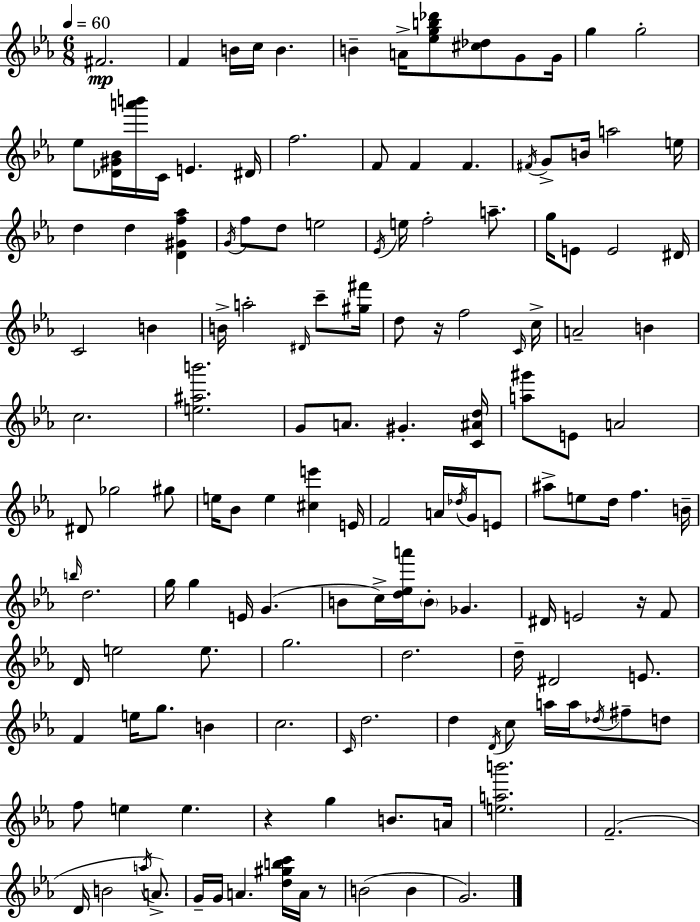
X:1
T:
M:6/8
L:1/8
Q:1/4=60
K:Eb
!mp!^F6 | F2 =B/2 c/2 =B3 | !tenuto!=B2 !accent!=A/2 [eg=b_d'] [^c_d] G G/2 | g2 .g4 |
e [_D^GB]/2 [=a'=b']/2 C/2 =E3 ^D/2 | f6 | F F2 F3 | {/^F/2} !accent!G =B/2 =a4 =e/2 |
d2 d2 [D^Gfa]2 | {/G/2} f d =e4 | {/E/2} =e/2 .f4 !tenuto!=a3/2 | g/2 =E =E4 ^D/2 |
C4 =B2 | !accent!=B/2 .=a4 {^D/2} !tenuto!c' [^g^f']/2 | d z/2 f4 {C/2} !accent!c/2 | !tenuto!=A4 =B2 |
c6 | [=e^a=b']6 | G =A3/2 .^G3 [C^Ad]/2 | [=a^g'] =E =A4 |
^D _g4 ^g | =e/2 B =e2 [^c=e']2 =E/2 | F4 =A/2 {/_d/2} G/2 =E | !accent!^a =e d/2 f3 !tenuto!=B/2 |
{=b/2} d6 | g/2 g2 =E/2 (G3 | =B !accent!c/2) [de=a']/2 .=B _G3 | ^D/2 =E4 z/2 F |
D/2 =e4 =e3/2 | g6 | d6 | !tenuto!d/2 ^D4 =E3/2 |
F2 =e/2 g3/2 =B2 | c6 | {C/2} d6 | d2 {/D/2} c =a/2 =a/2 {/_d/2} !tenuto!^f =d |
f =e2 =e3 | z2 g2 =B3/2 =A/2 | [=e=a=b']6 | (!tenuto!F6 |
D/2 =B4 {/=a/2} !accent!=A3/2) | !tenuto!G/2 G/2 =A3 [d^g=bc']/2 =A/2 z | (=B4 =B2 | G6) |]